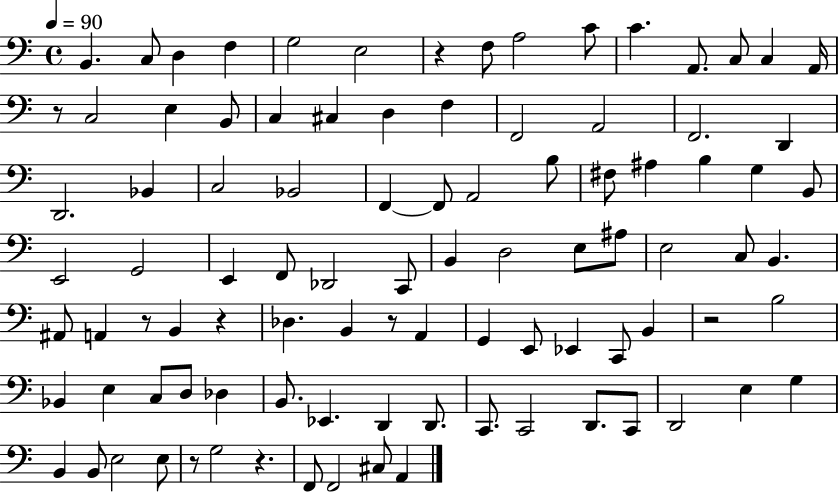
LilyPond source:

{
  \clef bass
  \time 4/4
  \defaultTimeSignature
  \key c \major
  \tempo 4 = 90
  b,4. c8 d4 f4 | g2 e2 | r4 f8 a2 c'8 | c'4. a,8. c8 c4 a,16 | \break r8 c2 e4 b,8 | c4 cis4 d4 f4 | f,2 a,2 | f,2. d,4 | \break d,2. bes,4 | c2 bes,2 | f,4~ f,8 a,2 b8 | fis8 ais4 b4 g4 b,8 | \break e,2 g,2 | e,4 f,8 des,2 c,8 | b,4 d2 e8 ais8 | e2 c8 b,4. | \break ais,8 a,4 r8 b,4 r4 | des4. b,4 r8 a,4 | g,4 e,8 ees,4 c,8 b,4 | r2 b2 | \break bes,4 e4 c8 d8 des4 | b,8. ees,4. d,4 d,8. | c,8. c,2 d,8. c,8 | d,2 e4 g4 | \break b,4 b,8 e2 e8 | r8 g2 r4. | f,8 f,2 cis8 a,4 | \bar "|."
}